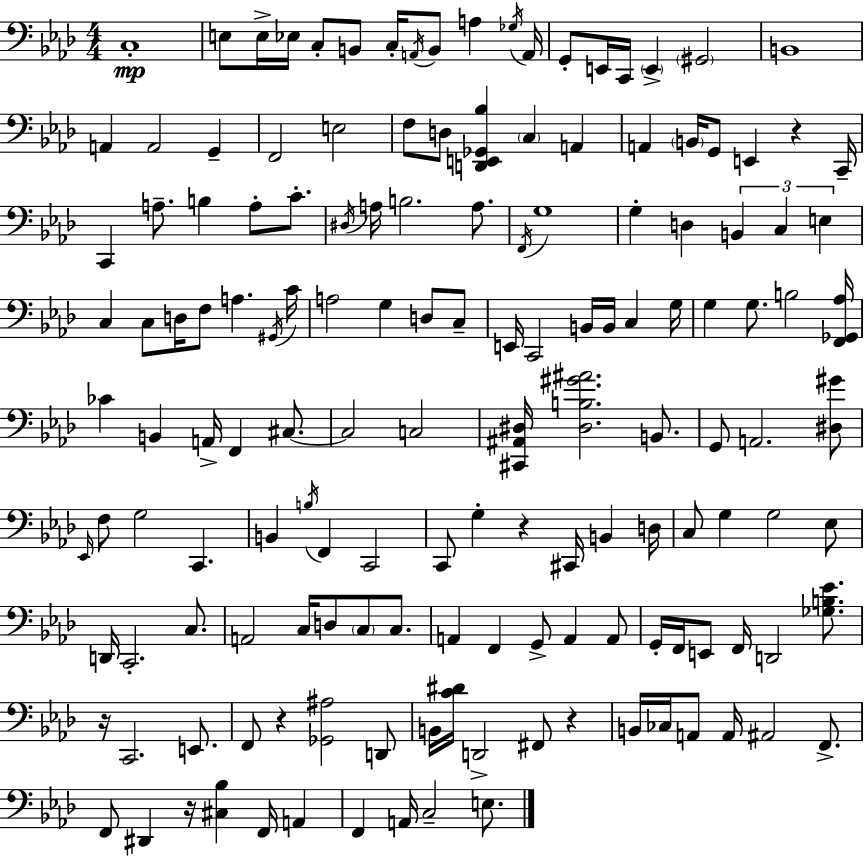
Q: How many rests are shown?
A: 6